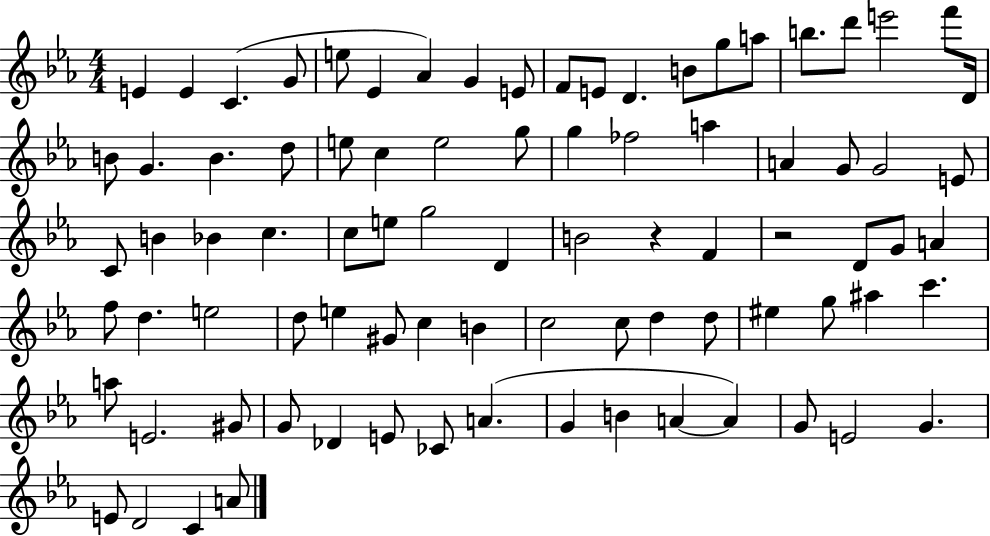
{
  \clef treble
  \numericTimeSignature
  \time 4/4
  \key ees \major
  e'4 e'4 c'4.( g'8 | e''8 ees'4 aes'4) g'4 e'8 | f'8 e'8 d'4. b'8 g''8 a''8 | b''8. d'''8 e'''2 f'''8 d'16 | \break b'8 g'4. b'4. d''8 | e''8 c''4 e''2 g''8 | g''4 fes''2 a''4 | a'4 g'8 g'2 e'8 | \break c'8 b'4 bes'4 c''4. | c''8 e''8 g''2 d'4 | b'2 r4 f'4 | r2 d'8 g'8 a'4 | \break f''8 d''4. e''2 | d''8 e''4 gis'8 c''4 b'4 | c''2 c''8 d''4 d''8 | eis''4 g''8 ais''4 c'''4. | \break a''8 e'2. gis'8 | g'8 des'4 e'8 ces'8 a'4.( | g'4 b'4 a'4~ a'4) | g'8 e'2 g'4. | \break e'8 d'2 c'4 a'8 | \bar "|."
}